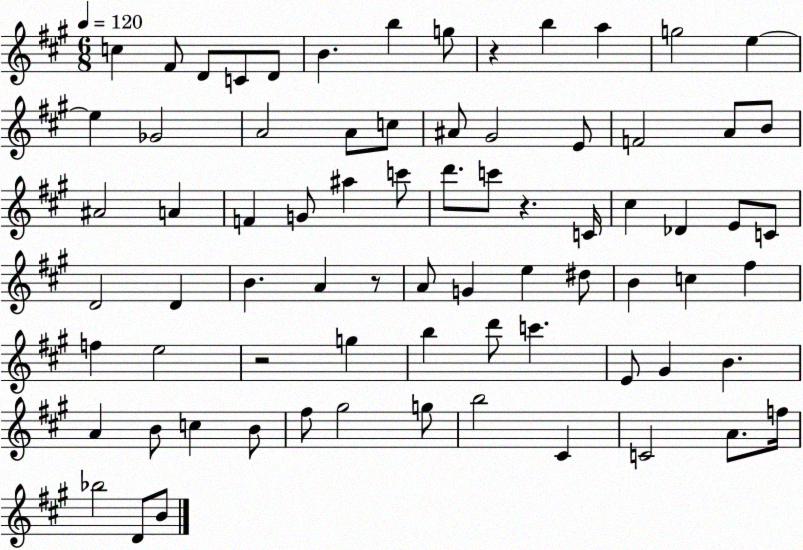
X:1
T:
M:6/8
L:1/8
Q:1/4=120
K:A
=c2 F D =C D | B3 b2 =g | z2 b2 a2 | =g4 e2- |
e2 _G4 | A4 A =c | ^A G4 E | =F4 A B |
^A4 =A2 | =F2 =G ^a2 =c' | d'3/2 =c' z3 =C/2 | c2 _D2 E =C |
D4 D2 | B3 A2 z | A =G2 e2 ^d | B2 =c2 f2 |
=f2 e4 | z4 =g2 | b2 d' =c'3 | E G2 B3 |
A2 B =c2 B | f g4 =g | b4 C2 | =C4 A3/2 =f/2 |
_b4 D =B |]